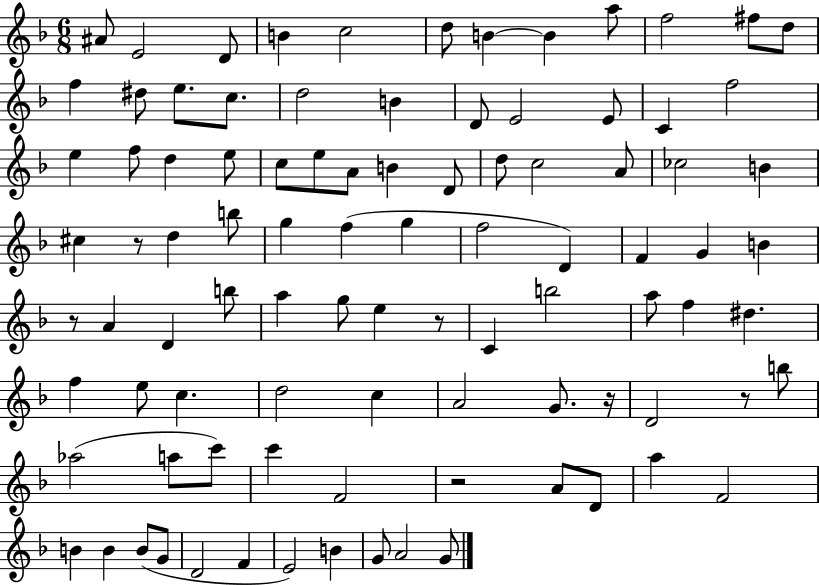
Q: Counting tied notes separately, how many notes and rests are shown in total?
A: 94